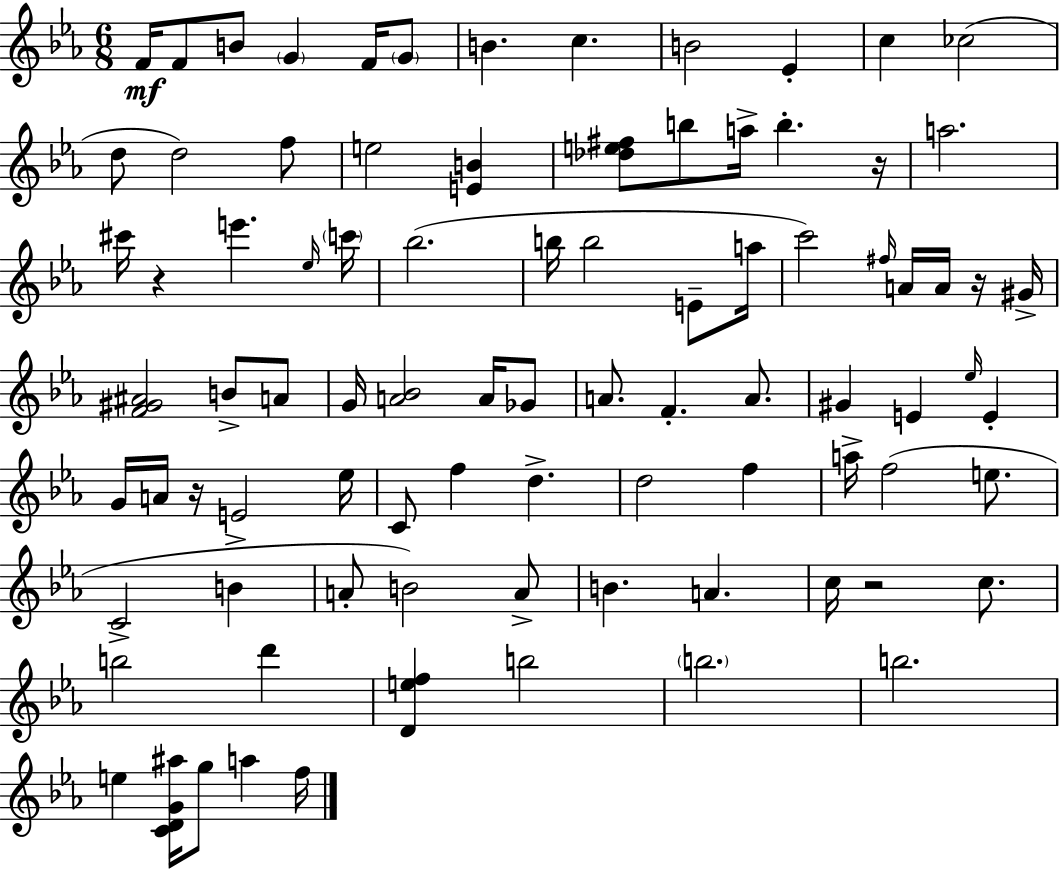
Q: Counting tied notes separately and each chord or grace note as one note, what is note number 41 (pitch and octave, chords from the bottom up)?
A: [A4,Bb4]